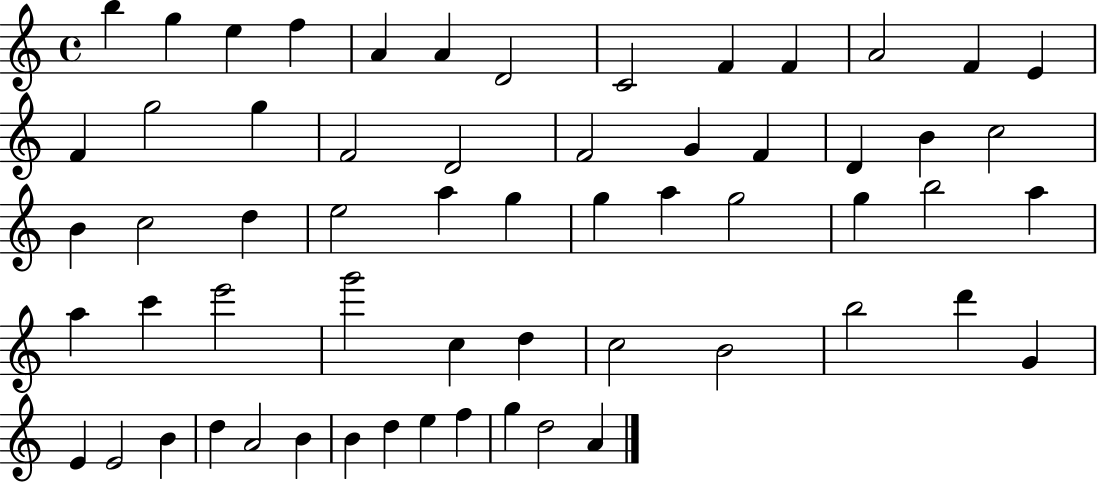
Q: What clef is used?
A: treble